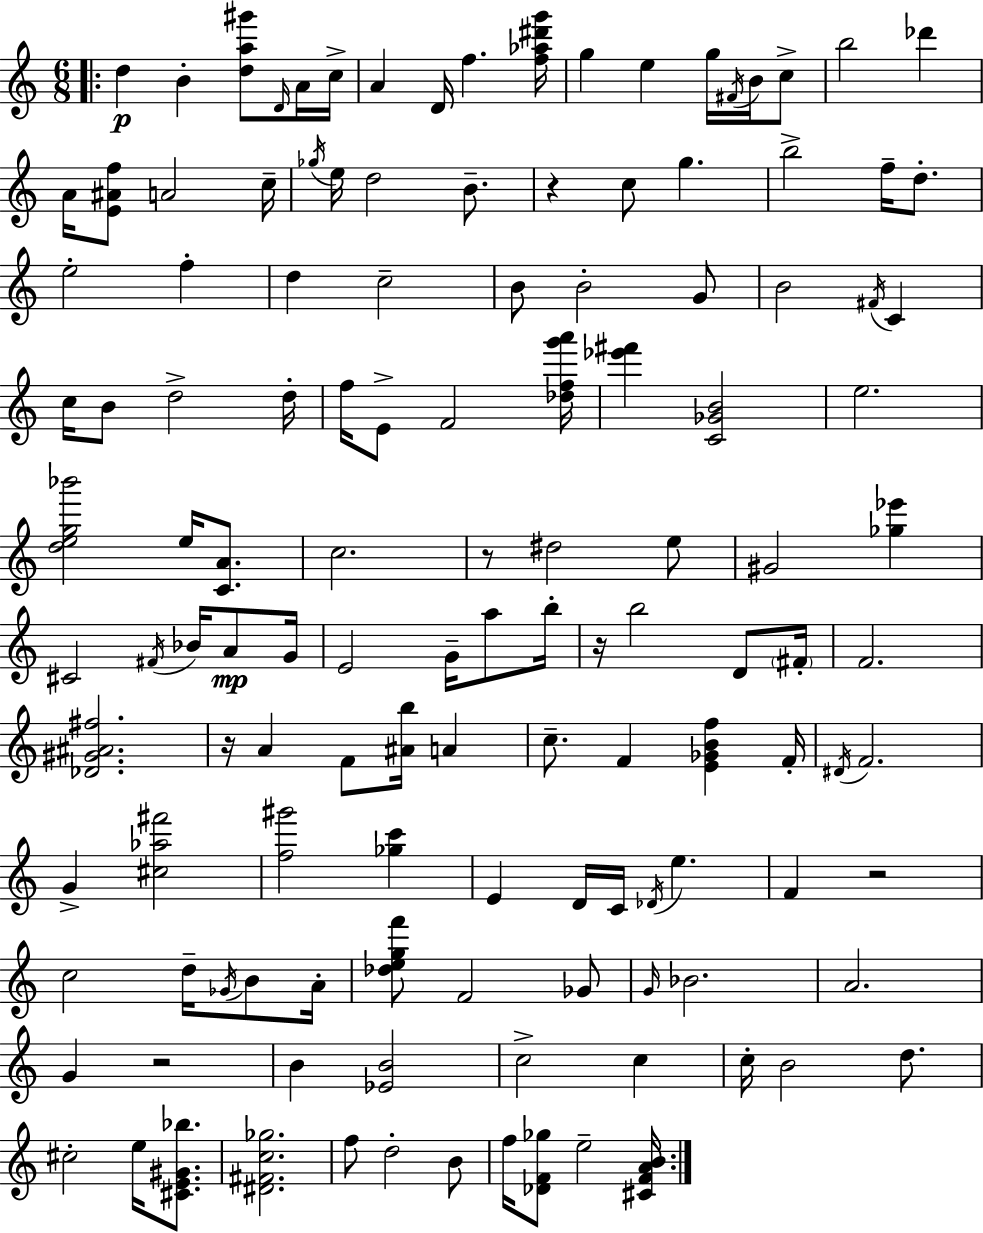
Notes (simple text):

D5/q B4/q [D5,A5,G#6]/e {D4/s} A4/s C5/s A4/q D4/s F5/q. [F5,Ab5,D#6,G6]/s G5/q E5/q G5/s {F#4/s} B4/s C5/e B5/h Db6/q A4/s [E4,A#4,F5]/e A4/h C5/s {Gb5/s} E5/s D5/h B4/e. R/q C5/e G5/q. B5/h F5/s D5/e. E5/h F5/q D5/q C5/h B4/e B4/h G4/e B4/h {F#4/s} C4/q C5/s B4/e D5/h D5/s F5/s E4/e F4/h [Db5,F5,G6,A6]/s [Eb6,F#6]/q [C4,Gb4,B4]/h E5/h. [D5,E5,G5,Bb6]/h E5/s [C4,A4]/e. C5/h. R/e D#5/h E5/e G#4/h [Gb5,Eb6]/q C#4/h {F#4/s} Bb4/s A4/e G4/s E4/h G4/s A5/e B5/s R/s B5/h D4/e F#4/s F4/h. [Db4,G#4,A#4,F#5]/h. R/s A4/q F4/e [A#4,B5]/s A4/q C5/e. F4/q [E4,Gb4,B4,F5]/q F4/s {D#4/s} F4/h. G4/q [C#5,Ab5,F#6]/h [F5,G#6]/h [Gb5,C6]/q E4/q D4/s C4/s {Db4/s} E5/q. F4/q R/h C5/h D5/s {Gb4/s} B4/e A4/s [Db5,E5,G5,F6]/e F4/h Gb4/e {G4/s} Bb4/h. A4/h. G4/q R/h B4/q [Eb4,B4]/h C5/h C5/q C5/s B4/h D5/e. C#5/h E5/s [C#4,E4,G#4,Bb5]/e. [D#4,F#4,C5,Gb5]/h. F5/e D5/h B4/e F5/s [Db4,F4,Gb5]/e E5/h [C#4,F4,A4,B4]/s